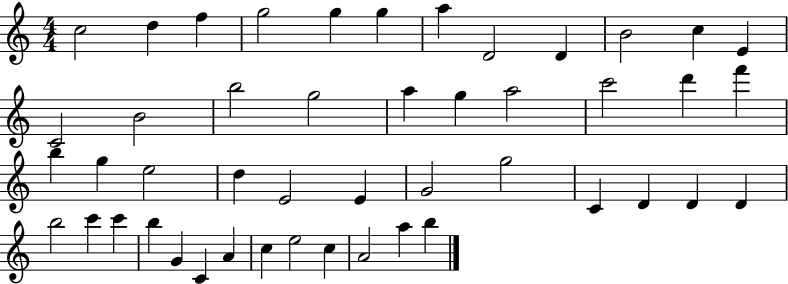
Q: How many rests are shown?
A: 0